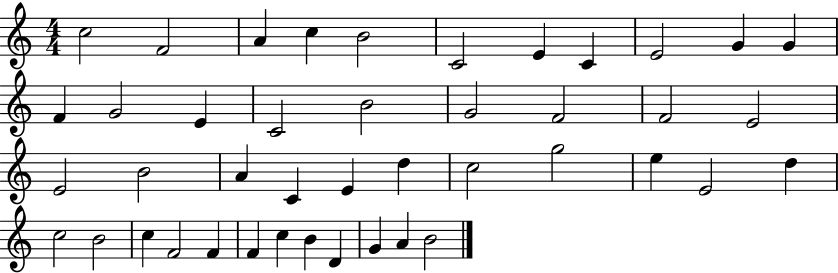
{
  \clef treble
  \numericTimeSignature
  \time 4/4
  \key c \major
  c''2 f'2 | a'4 c''4 b'2 | c'2 e'4 c'4 | e'2 g'4 g'4 | \break f'4 g'2 e'4 | c'2 b'2 | g'2 f'2 | f'2 e'2 | \break e'2 b'2 | a'4 c'4 e'4 d''4 | c''2 g''2 | e''4 e'2 d''4 | \break c''2 b'2 | c''4 f'2 f'4 | f'4 c''4 b'4 d'4 | g'4 a'4 b'2 | \break \bar "|."
}